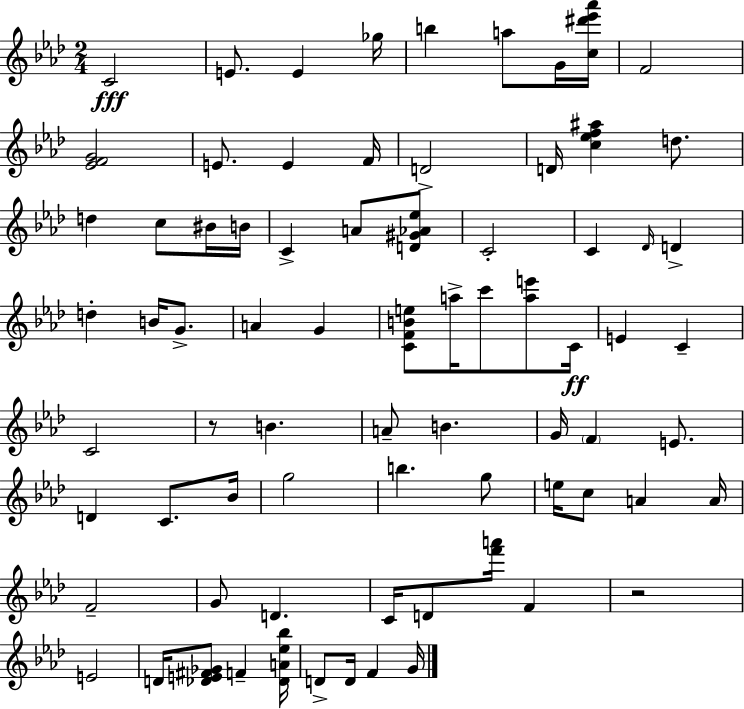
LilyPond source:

{
  \clef treble
  \numericTimeSignature
  \time 2/4
  \key aes \major
  c'2\fff | e'8. e'4 ges''16 | b''4 a''8 g'16 <c'' dis''' ees''' aes'''>16 | f'2 | \break <ees' f' g'>2 | e'8. e'4 f'16 | d'2-> | d'16 <c'' ees'' f'' ais''>4 d''8. | \break d''4 c''8 bis'16 b'16 | c'4-> a'8 <d' gis' aes' ees''>8 | c'2-. | c'4 \grace { des'16 } d'4-> | \break d''4-. b'16 g'8.-> | a'4 g'4 | <c' f' b' e''>8 a''16-> c'''8 <a'' e'''>8 c'16\ff | e'4 c'4-- | \break c'2 | r8 b'4. | a'8-- b'4. | g'16 \parenthesize f'4 e'8. | \break d'4 c'8. bes'16 | g''2 | b''4. g''8 | e''16 c''8 a'4 a'16 | \break f'2-- | g'8 d'4. | c'16 d'8 <f''' a'''>16 f'4 | r2 | \break e'2 | d'16 <des' e' fis' ges'>8 f'4-- <des' a' ees'' bes''>16 | d'8-> d'16 f'4 g'16 | \bar "|."
}